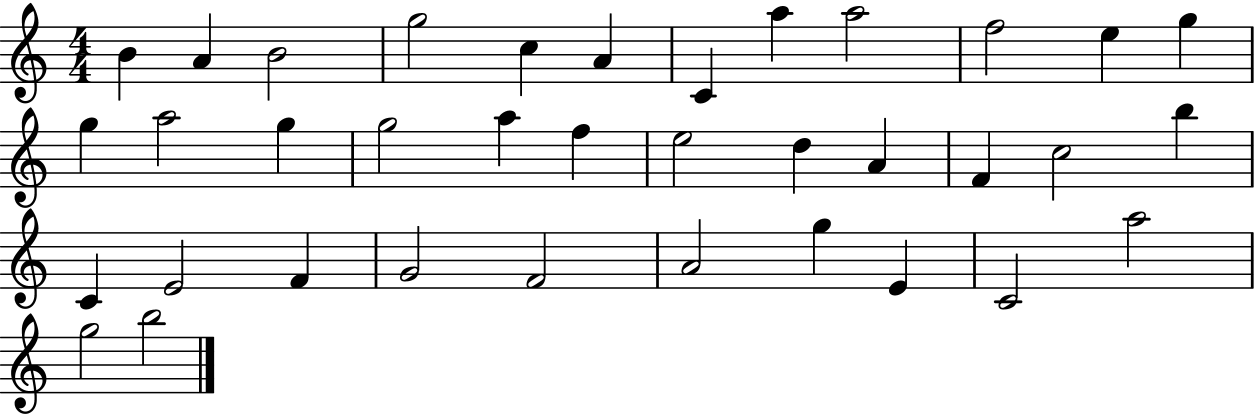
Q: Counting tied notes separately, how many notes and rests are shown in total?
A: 36